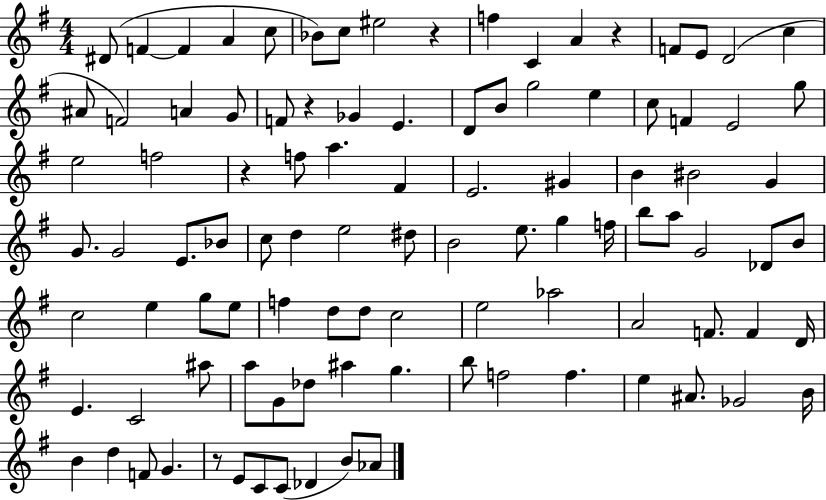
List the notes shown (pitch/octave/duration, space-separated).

D#4/e F4/q F4/q A4/q C5/e Bb4/e C5/e E#5/h R/q F5/q C4/q A4/q R/q F4/e E4/e D4/h C5/q A#4/e F4/h A4/q G4/e F4/e R/q Gb4/q E4/q. D4/e B4/e G5/h E5/q C5/e F4/q E4/h G5/e E5/h F5/h R/q F5/e A5/q. F#4/q E4/h. G#4/q B4/q B#4/h G4/q G4/e. G4/h E4/e. Bb4/e C5/e D5/q E5/h D#5/e B4/h E5/e. G5/q F5/s B5/e A5/e G4/h Db4/e B4/e C5/h E5/q G5/e E5/e F5/q D5/e D5/e C5/h E5/h Ab5/h A4/h F4/e. F4/q D4/s E4/q. C4/h A#5/e A5/e G4/e Db5/e A#5/q G5/q. B5/e F5/h F5/q. E5/q A#4/e. Gb4/h B4/s B4/q D5/q F4/e G4/q. R/e E4/e C4/e C4/e Db4/q B4/e Ab4/e